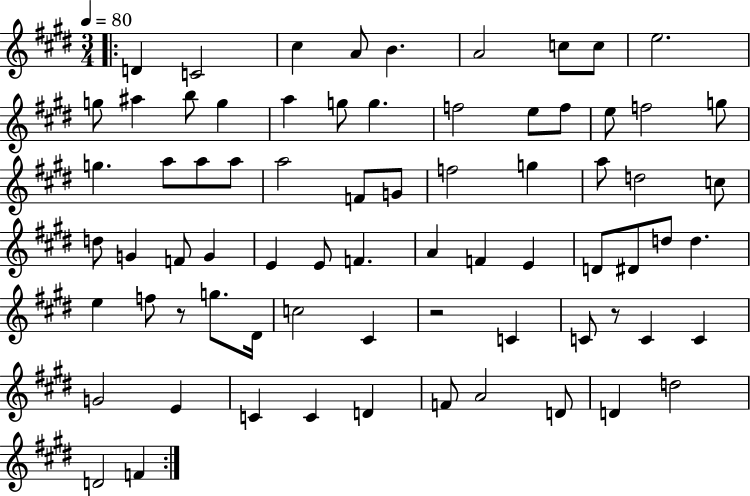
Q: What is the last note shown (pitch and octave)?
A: F4